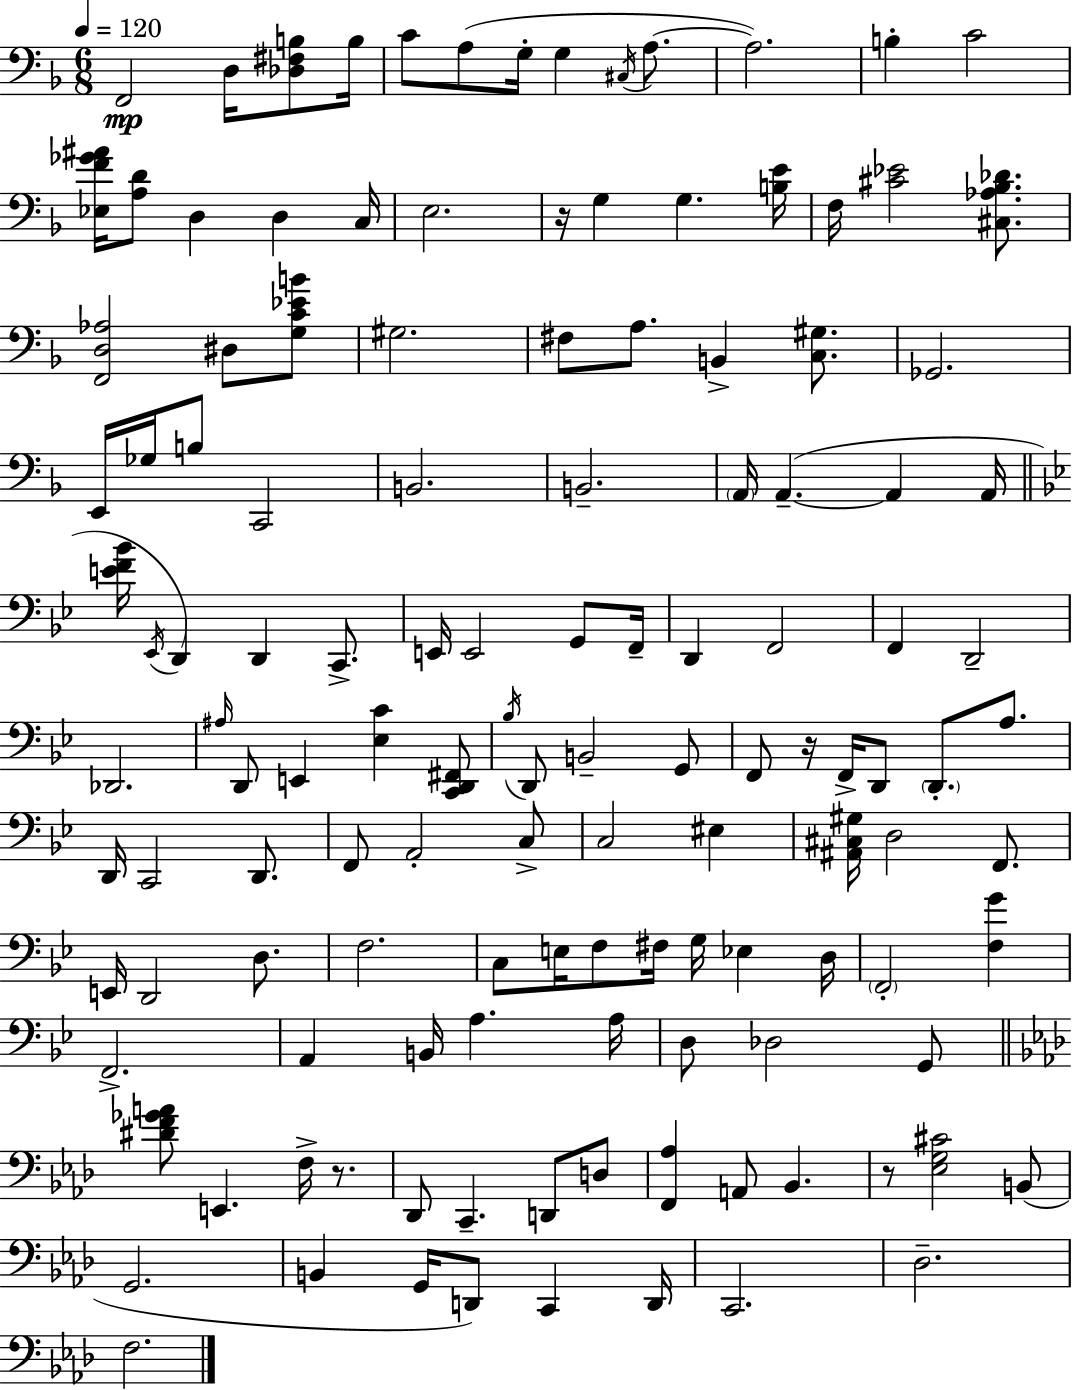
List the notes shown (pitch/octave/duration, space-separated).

F2/h D3/s [Db3,F#3,B3]/e B3/s C4/e A3/e G3/s G3/q {C#3/s} A3/e. A3/h. B3/q C4/h [Eb3,F4,Gb4,A#4]/s [A3,D4]/e D3/q D3/q C3/s E3/h. R/s G3/q G3/q. [B3,E4]/s F3/s [C#4,Eb4]/h [C#3,Ab3,Bb3,Db4]/e. [F2,D3,Ab3]/h D#3/e [G3,C4,Eb4,B4]/e G#3/h. F#3/e A3/e. B2/q [C3,G#3]/e. Gb2/h. E2/s Gb3/s B3/e C2/h B2/h. B2/h. A2/s A2/q. A2/q A2/s [E4,F4,Bb4]/s {Eb2/s} D2/q D2/q C2/e. E2/s E2/h G2/e F2/s D2/q F2/h F2/q D2/h Db2/h. {A#3/s} D2/e E2/q [Eb3,C4]/q [C2,D2,F#2]/e {Bb3/s} D2/e B2/h G2/e F2/e R/s F2/s D2/e D2/e. A3/e. D2/s C2/h D2/e. F2/e A2/h C3/e C3/h E#3/q [A#2,C#3,G#3]/s D3/h F2/e. E2/s D2/h D3/e. F3/h. C3/e E3/s F3/e F#3/s G3/s Eb3/q D3/s F2/h [F3,G4]/q F2/h. A2/q B2/s A3/q. A3/s D3/e Db3/h G2/e [D#4,F4,Gb4,A4]/e E2/q. F3/s R/e. Db2/e C2/q. D2/e D3/e [F2,Ab3]/q A2/e Bb2/q. R/e [Eb3,G3,C#4]/h B2/e G2/h. B2/q G2/s D2/e C2/q D2/s C2/h. Db3/h. F3/h.